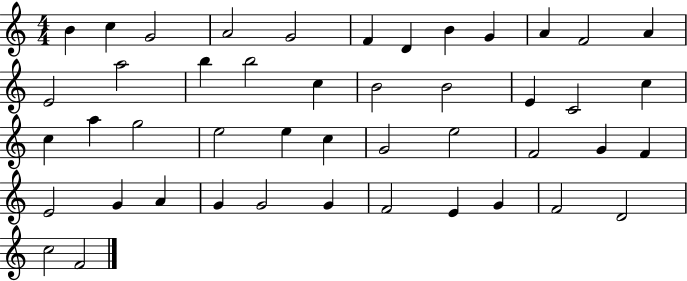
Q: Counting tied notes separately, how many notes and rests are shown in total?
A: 46